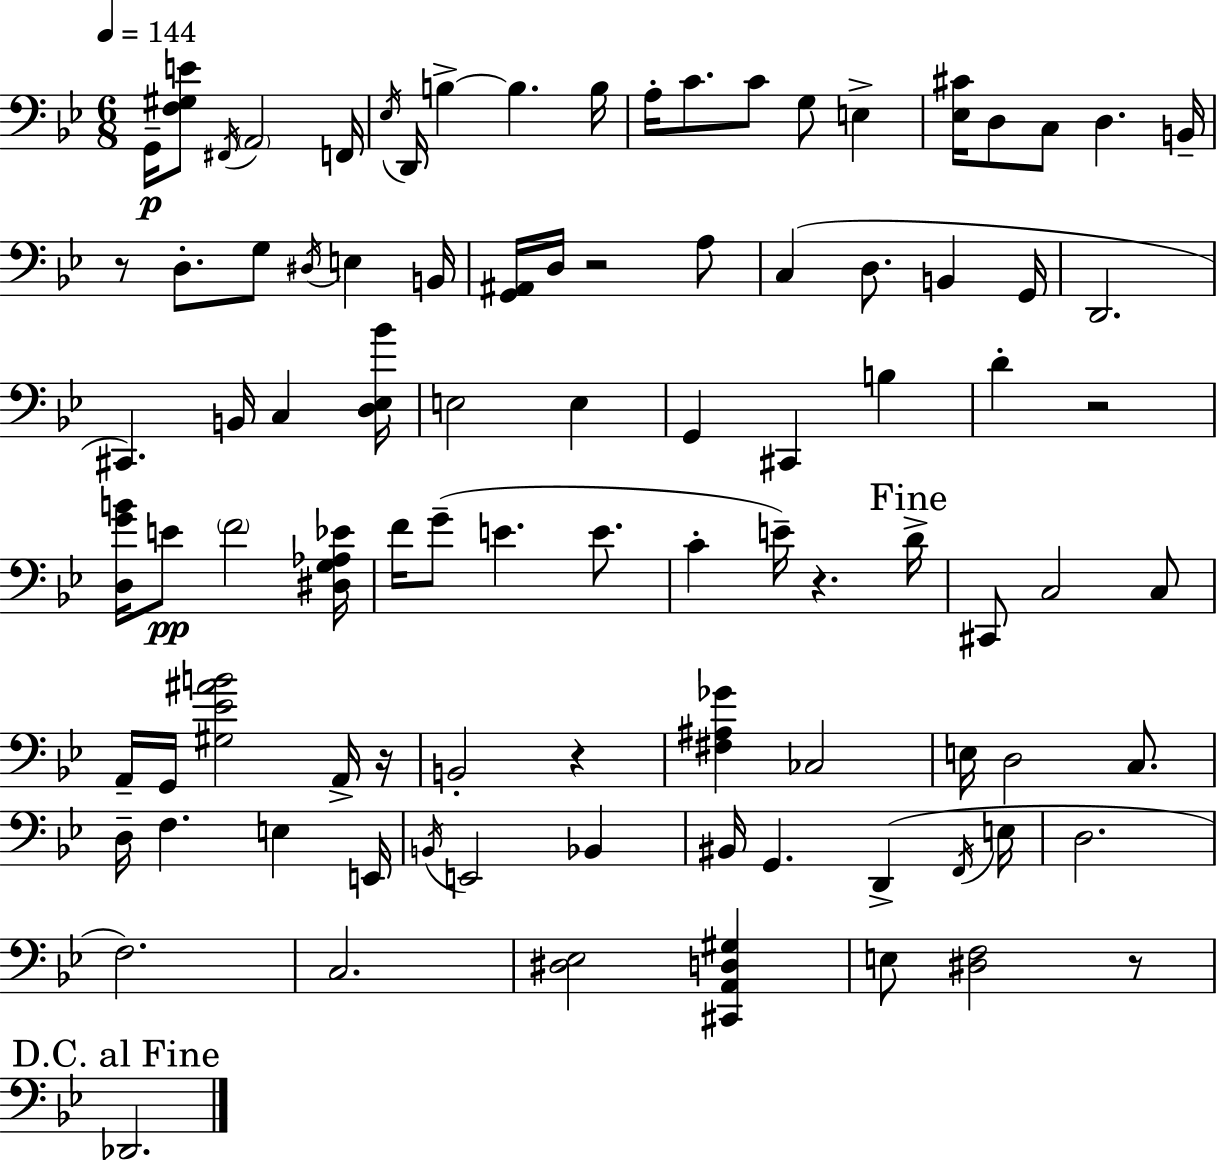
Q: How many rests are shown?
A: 7